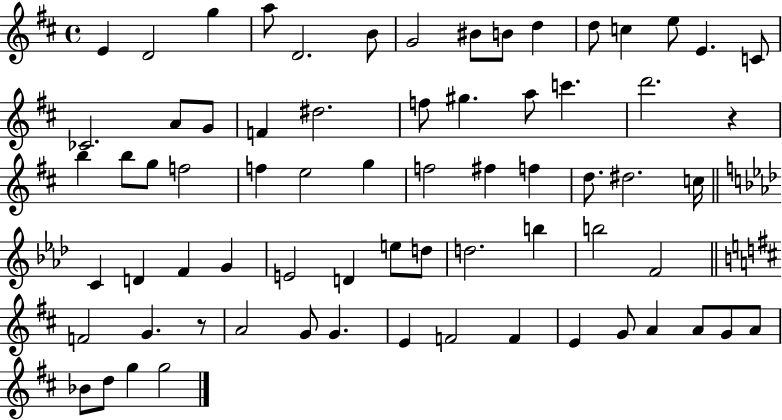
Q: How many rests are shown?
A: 2